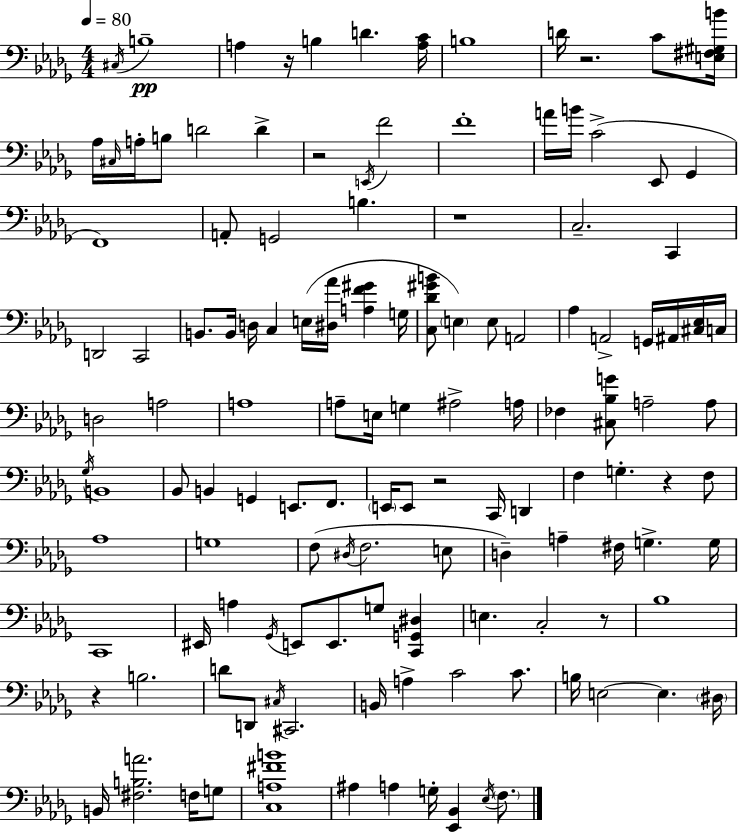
{
  \clef bass
  \numericTimeSignature
  \time 4/4
  \key bes \minor
  \tempo 4 = 80
  \acciaccatura { cis16 }\pp b1-- | a4 r16 b4 d'4. <a c'>16 | b1 | d'16 r2. c'8 <e fis gis b'>16 | \break aes16 \grace { cis16 } a16-. b8 d'2 d'4-> | r2 \acciaccatura { e,16 } f'2 | f'1-. | a'16 b'16 c'2->( ees,8 ges,4 | \break f,1) | a,8-. g,2 b4. | r1 | c2.-- c,4 | \break d,2 c,2 | b,8. b,16 d16 c4 e16( <dis aes'>16 <a f' gis'>4 g16 | <c des' gis' b'>8 \parenthesize e4) e8 a,2 | aes4 a,2-> g,16 ais,16 <cis ees>16 c16 | \break d2 a2 | a1 | a8-- e16 g4 ais2-> a16 | fes4 <cis bes g'>8 a2-- a8 | \break \acciaccatura { ges16 } b,1 | bes,8 b,4 g,4 e,8. f,8. | \parenthesize e,16 e,8 r2 c,16 d,4 | f4 g4.-. r4 f8 | \break aes1 | g1 | f8( \acciaccatura { dis16 } f2. e8 | d4--) a4-- fis16 g4.-> g16 | \break c,1 | eis,16 a4 \acciaccatura { ges,16 } e,8 e,8. g8 <c, g, dis>4 | e4. c2-. r8 | bes1 | \break r4 b2. | d'8 d,8 \acciaccatura { cis16 } cis,2. | b,16 a4-> c'2 c'8. | b16 e2~ e4. \parenthesize dis16 | \break b,16 <fis b a'>2. f16 g8 | <c a fis' b'>1 | ais4 a4 g16-. <ees, bes,>4 \acciaccatura { ees16 } \parenthesize f8. | \bar "|."
}